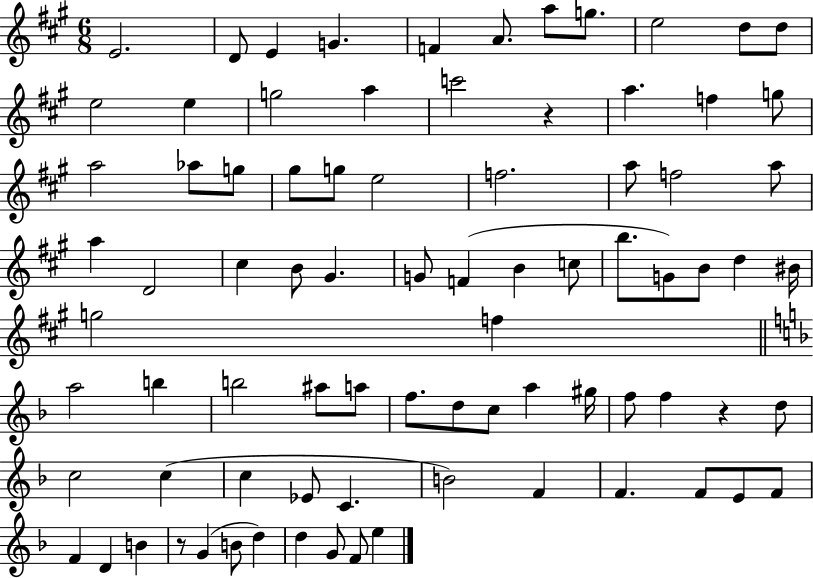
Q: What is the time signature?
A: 6/8